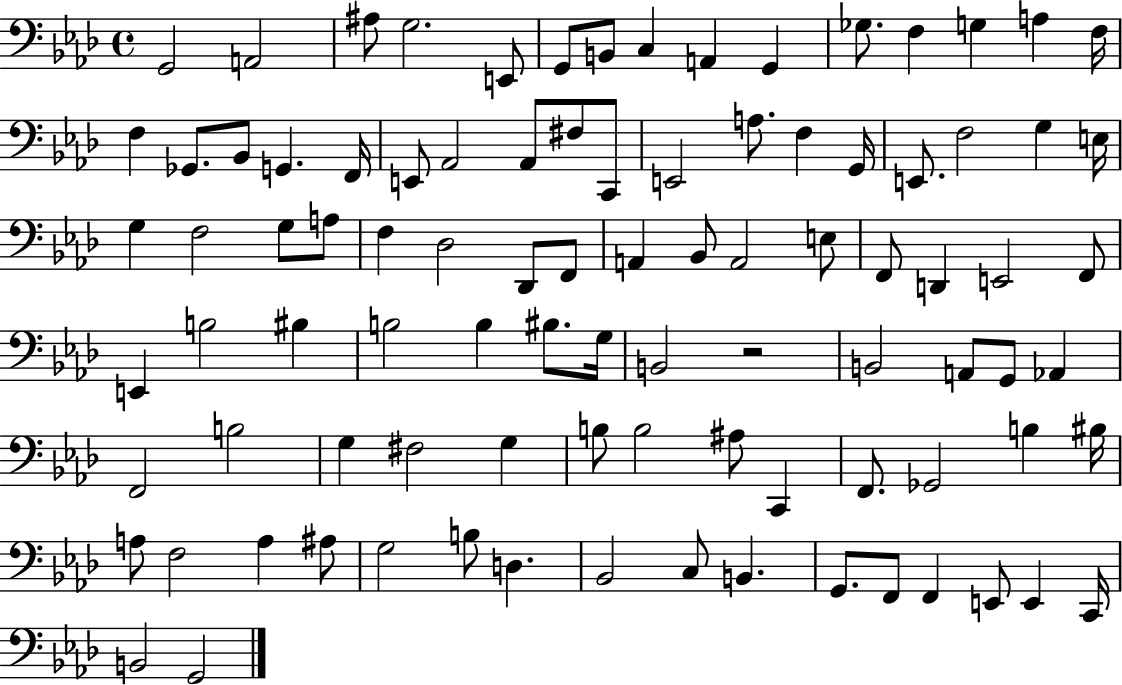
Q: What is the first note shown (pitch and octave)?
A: G2